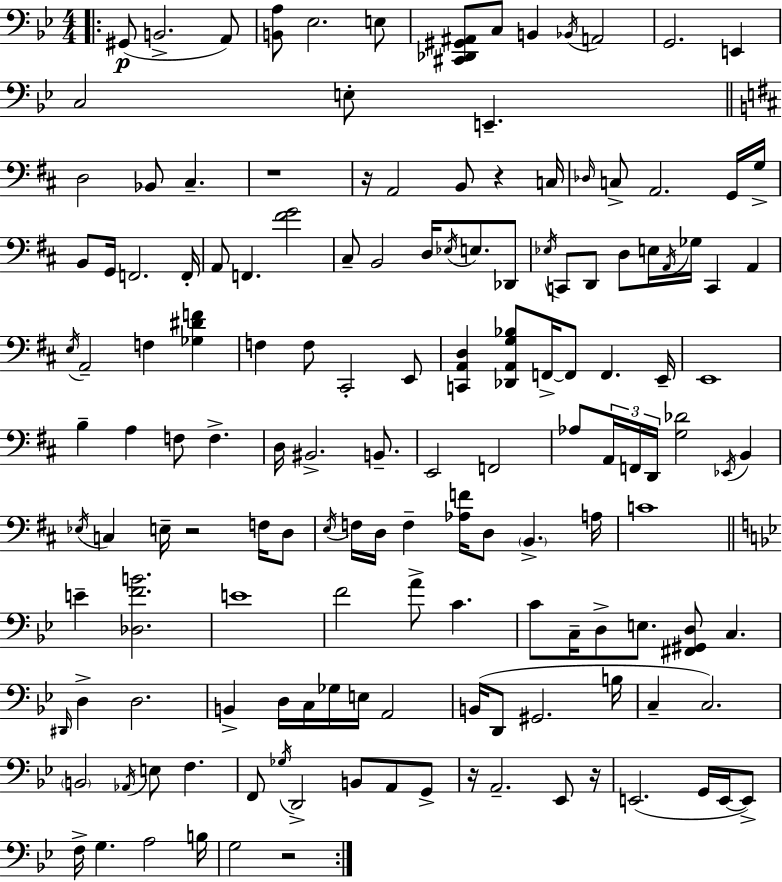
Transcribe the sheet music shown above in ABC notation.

X:1
T:
M:4/4
L:1/8
K:Gm clef=bass
|: (!p!^G,, !accent!=B,,6 A,,) | [=B,,A,] E,6 =E, | [^C,,_D,,^G,,^A,,] =C, =B,,2 {/_B,,/2} =A,,4 | G,,6 =E,,2 |
C,4 .=E, !tenuto!=E,,3 ||
K:D clef=bass
D,4 _B,, !tenuto!C,3 | z8 | z/2 A,,4 B,, z2 =C,/2 | {_D,/2} !accent!=C, A,,6 G,,/2 !accent!G,/2 |
B,, G,,/2 =F,,6 .=F,,/2 | A,, =F,,3 [^FG]4 | !tenuto!C, B,,4 D,/2 {/_E,/2} =E,3/2 _D,, | {/_E,/2} =C,, D,, D, =E,/2 {/A,,/2} _G,/2 =C,,2 A,,2 |
{/E,/2} !tenuto!A,,4 =F,2 [_G,^D=F]2 | =F,2 =F, .C,,4 E,, | [=C,,A,,D,]2 [_D,,A,,G,_B,] !accent!=F,,/2- =F,, =F,,3 !tenuto!E,,/2 | E,,8 |
!tenuto!B,2 A,2 =F, !accent!=F,3 | D,/2 !accent!^B,,6 !tenuto!=B,,3/2 | E,,4 =F,,4 | _A, (3=A,,/2 =F,,/2 D,,/2 [G,_D]4 {/_E,,/2} B,,2 |
{/_E,/2} =C,2 !tenuto!=E,/2 z4 =F,/2 D, | {/E,/2} =F,/2 D,/2 !tenuto!=F,2 [_A,=F]/2 D, !accent!B,,3 =A,/2 | =C8 ||
K:Bb clef=bass
!tenuto!=E2 [_D,F=B]6 | =E8 | F4 !accent!A C3 | C !tenuto!C,/2 !accent!D, =E,3/2 [^F,,^G,,D,] C,3 |
{^D,,/2} !accent!=D,2 =D,6 | !accent!=B,,2 D,/2 C,/2 _G,/2 =E,/2 A,,4 | (=B,,/2 D,, ^G,,6 =B,/2 | !tenuto!C,2 C,6) |
=B,,4 {/_A,,/2} =E, F,3 | F,, {/_G,/2} !accent!D,,4 =B,, A,, !accent!=G,, | z/2 !tenuto!A,,6 E,, z/2 | (=E,,6 G,,/2 =E,,/2- !accent!=E,,) |
!accent!F,/2 G,3 A,4 =B,/2 | G,4 z4 :|